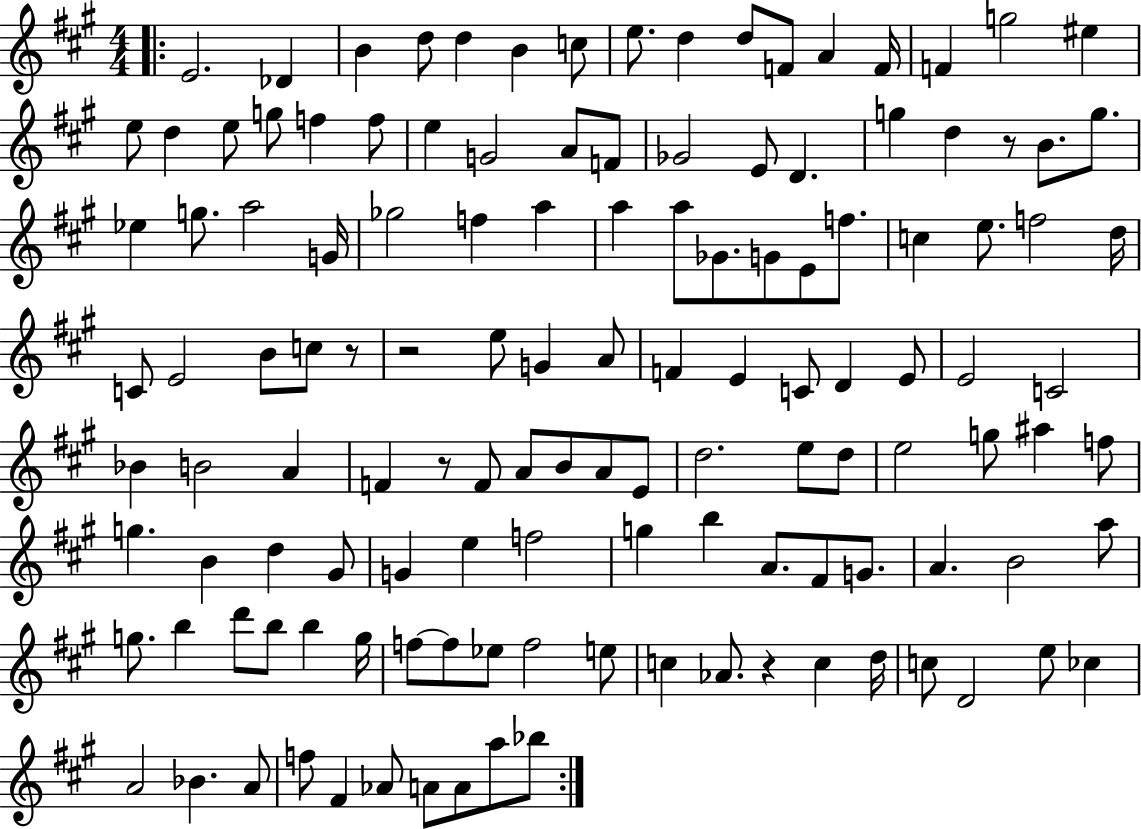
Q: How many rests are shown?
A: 5